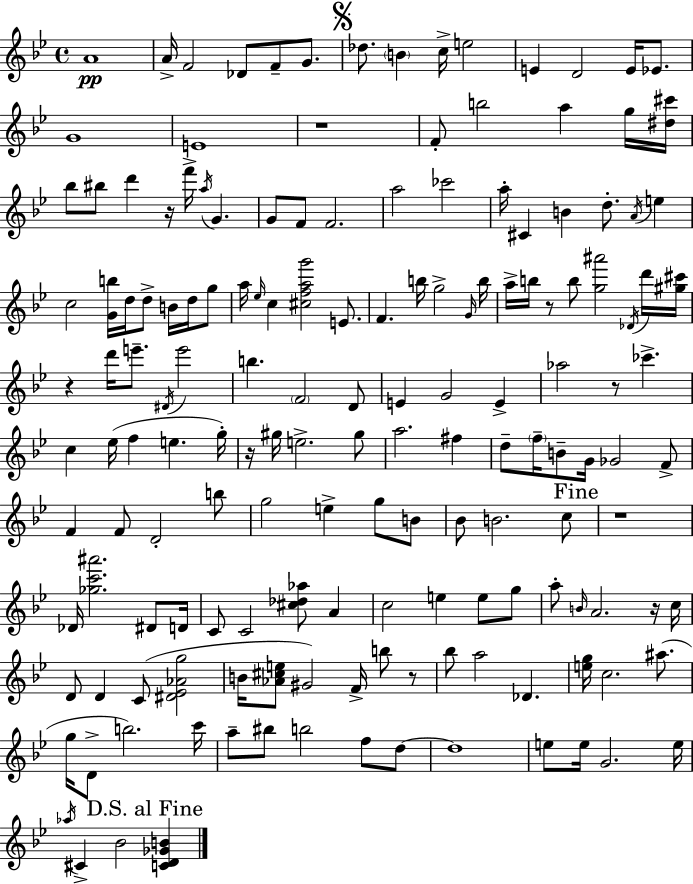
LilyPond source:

{
  \clef treble
  \time 4/4
  \defaultTimeSignature
  \key g \minor
  a'1\pp | a'16-> f'2 des'8 f'8-- g'8. | \mark \markup { \musicglyph "scripts.segno" } des''8. \parenthesize b'4 c''16-> e''2 | e'4 d'2 e'16 ees'8. | \break g'1 | e'1 | r1 | f'8-. b''2 a''4 g''16 <dis'' cis'''>16 | \break bes''8 bis''8 d'''4 r16 f'''16-> \acciaccatura { a''16 } g'4. | g'8 f'8 f'2. | a''2 ces'''2 | a''16-. cis'4 b'4 d''8.-. \acciaccatura { a'16 } e''4 | \break c''2 <g' b''>16 d''16 d''8-> b'16 d''16 g''8 | a''16 \grace { ees''16 } c''4 <cis'' f'' a'' g'''>2 e'8. | f'4. b''16 g''2-> \grace { g'16 } b''16 | a''16-> b''16 r8 b''8 <g'' ais'''>2 \acciaccatura { des'16 } d'''16 <gis'' cis'''>16 | \break r4 d'''16 e'''8.-- \acciaccatura { dis'16 } e'''2 | b''4. \parenthesize f'2 d'8 | e'4 g'2 e'4-> | aes''2 r8 ces'''4.-> | \break c''4 ees''16( f''4 e''4. g''16-.) | r16 gis''16 e''2.-> gis''8 | a''2. fis''4 | d''8-- \parenthesize f''16-- b'8-- g'16 ges'2 f'8-> | \break f'4 f'8 d'2-. b''8 | g''2 e''4-> g''8 b'8 | bes'8 b'2. c''8 | \once \override Score.RehearsalMark.break-visibility = #begin-of-line-invisible \once \override Score.RehearsalMark.self-alignment-X = #RIGHT \mark "Fine" r1 | \break des'16 <ges'' c''' ais'''>2. dis'8 d'16 | c'8 c'2 <cis'' des'' aes''>8 a'4 | c''2 e''4 e''8 g''8 | a''8-. \grace { b'16 } a'2. r16 c''16 | \break d'8 d'4 c'8( <dis' ees' aes' g''>2 | b'16 <aes' cis'' e''>8 gis'2) f'16-> b''8 r8 | bes''8 a''2 des'4. | <e'' g''>16 c''2. ais''8.( | \break g''16 d'8-> b''2.) c'''16 | a''8-- bis''8 b''2 f''8 d''8~ | d''1 | e''8 e''16 g'2. e''16 | \break \acciaccatura { aes''16 } cis'4-> bes'2 <c' d' ges' b'>4 | \once \override Score.RehearsalMark.break-visibility = #begin-of-line-invisible \once \override Score.RehearsalMark.self-alignment-X = #RIGHT \mark "D.S. al Fine" \bar "|."
}